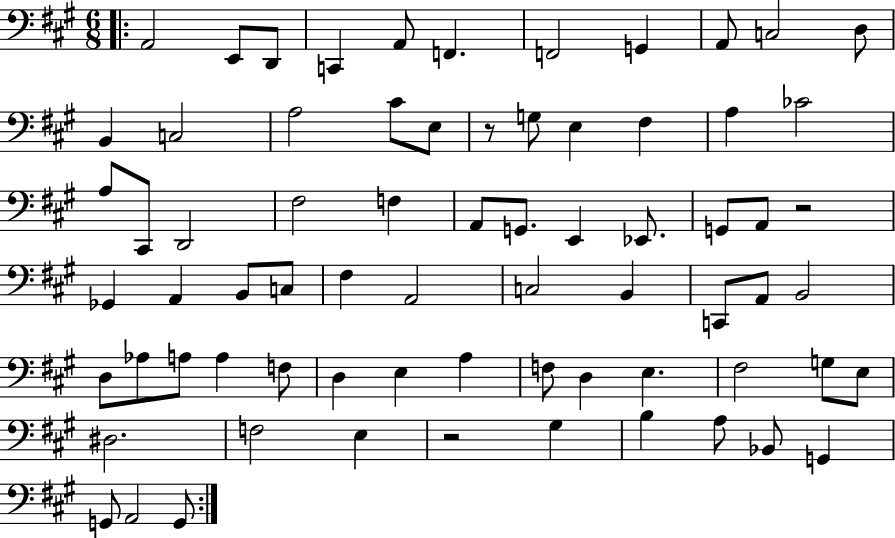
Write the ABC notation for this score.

X:1
T:
M:6/8
L:1/8
K:A clef=bass
|: A,,4 E,, D,, | =C,,2 A,, =F,,3 | =F,,4 =G,,2 | A,, =C,4 D, |
B,,2 =C,4 | A,4 C E, | z =G, E,2 F,2 | A,2 _C4 |
A, C,, D,,4 | F,4 =F,2 | A,, =G,,3/2 E,,2 _E,,3/2 | =G,, A,, z4 |
_G,,2 A,,2 B,, =C, | F,2 A,,4 | =C,4 B,,2 | =C,, A,, B,,4 |
D, _A, =A, =A,2 =F, | D,2 E,2 A,2 | =F, D,2 E,3 | F,4 =G, E, |
^D,6 | =F,4 E,2 | z4 G,2 | B,2 A, _B,, =G,,2 |
=G,, A,,4 =G,, :|